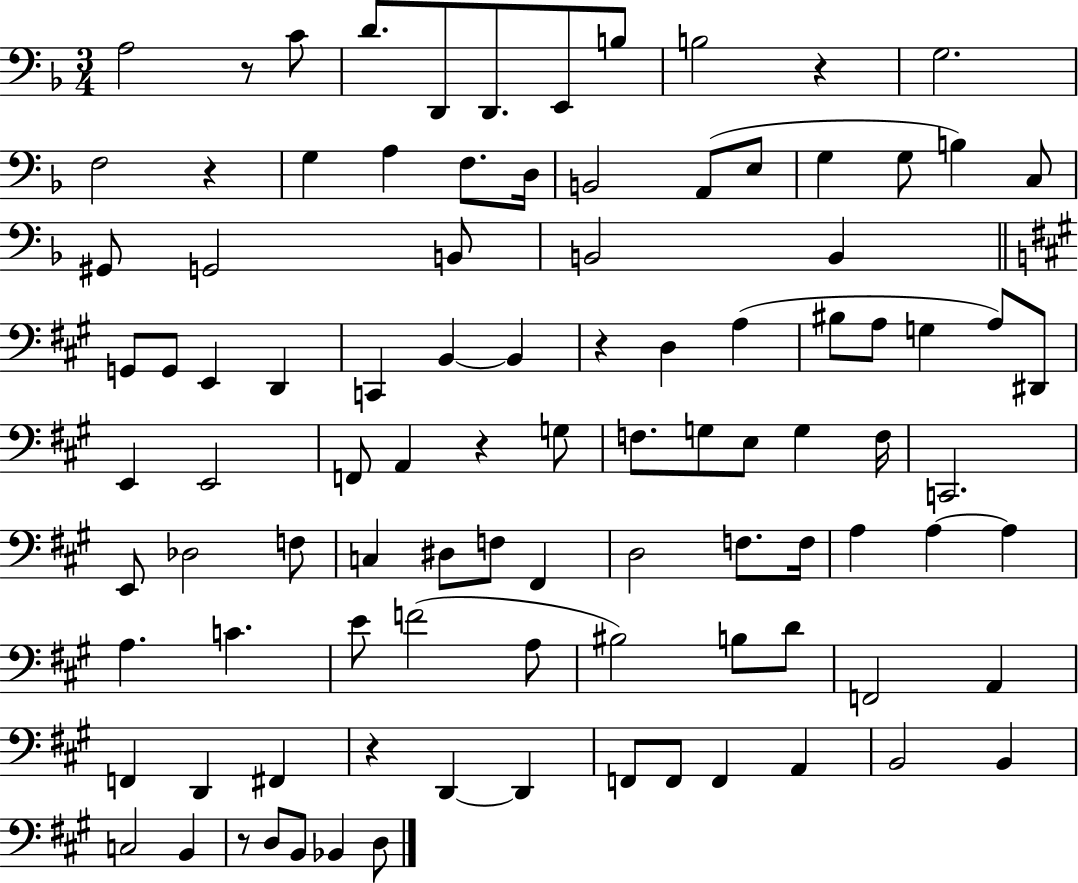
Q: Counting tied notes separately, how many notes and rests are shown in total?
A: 98